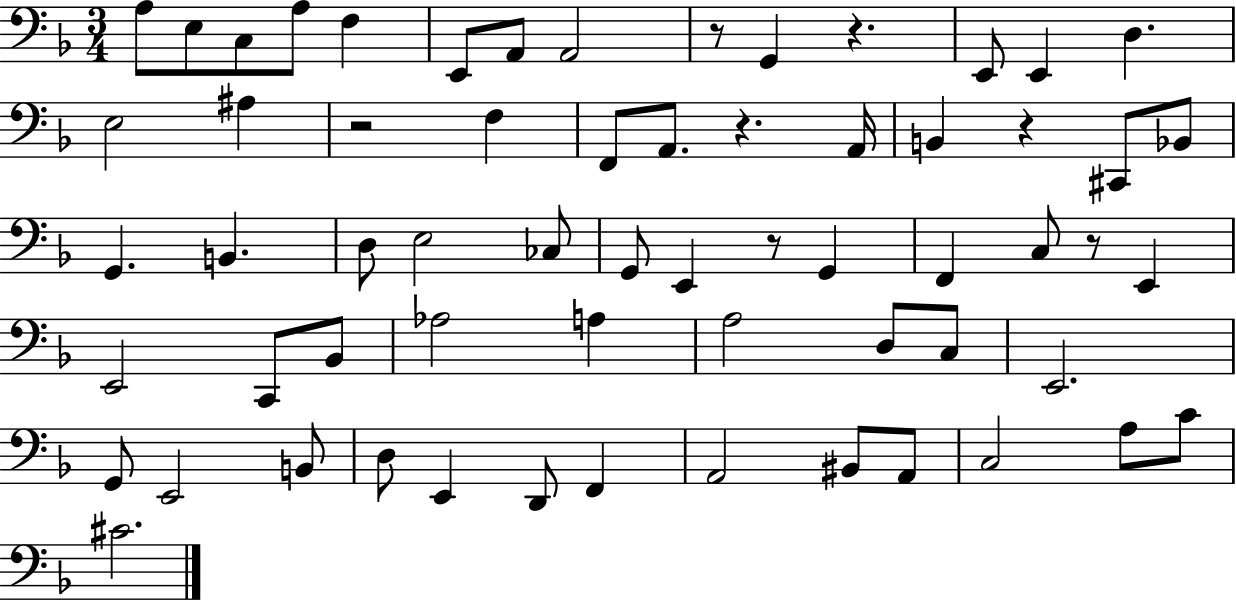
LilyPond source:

{
  \clef bass
  \numericTimeSignature
  \time 3/4
  \key f \major
  a8 e8 c8 a8 f4 | e,8 a,8 a,2 | r8 g,4 r4. | e,8 e,4 d4. | \break e2 ais4 | r2 f4 | f,8 a,8. r4. a,16 | b,4 r4 cis,8 bes,8 | \break g,4. b,4. | d8 e2 ces8 | g,8 e,4 r8 g,4 | f,4 c8 r8 e,4 | \break e,2 c,8 bes,8 | aes2 a4 | a2 d8 c8 | e,2. | \break g,8 e,2 b,8 | d8 e,4 d,8 f,4 | a,2 bis,8 a,8 | c2 a8 c'8 | \break cis'2. | \bar "|."
}